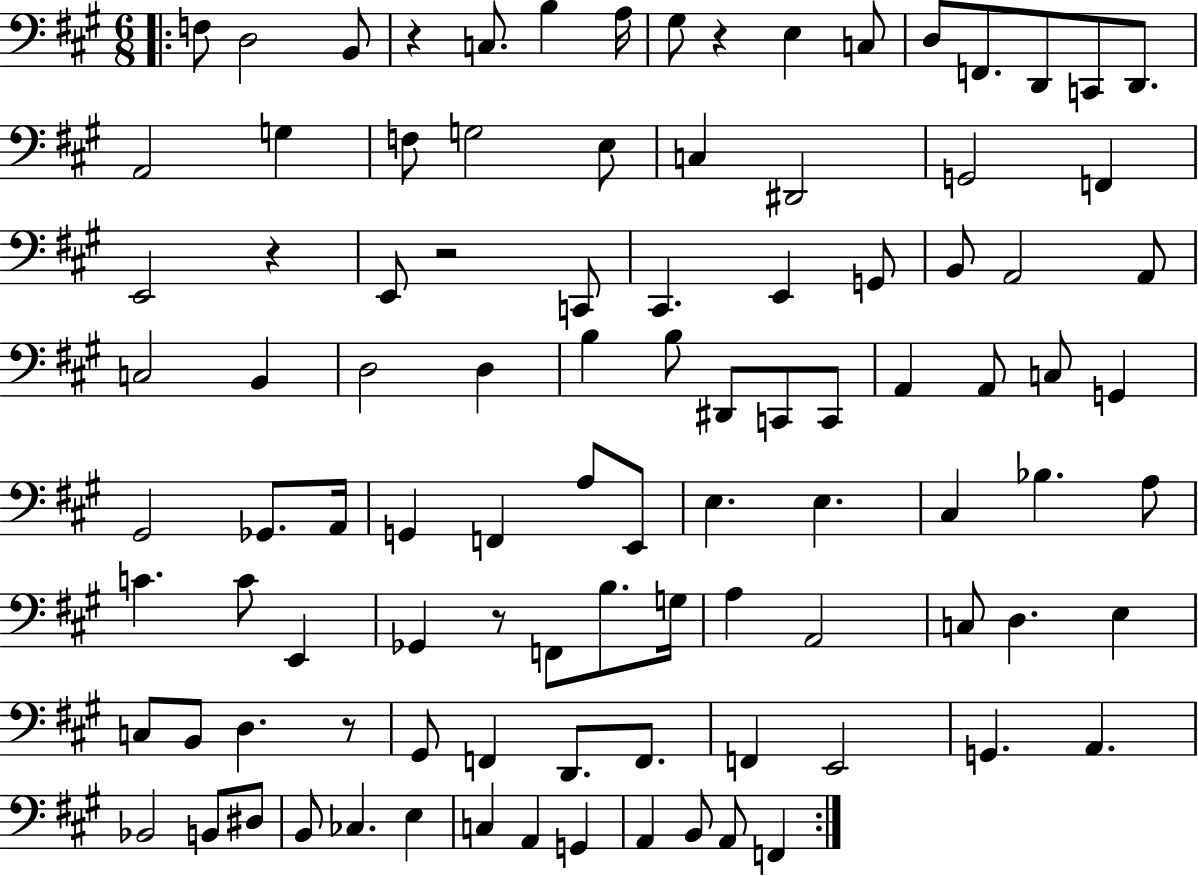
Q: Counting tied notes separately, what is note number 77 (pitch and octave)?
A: F2